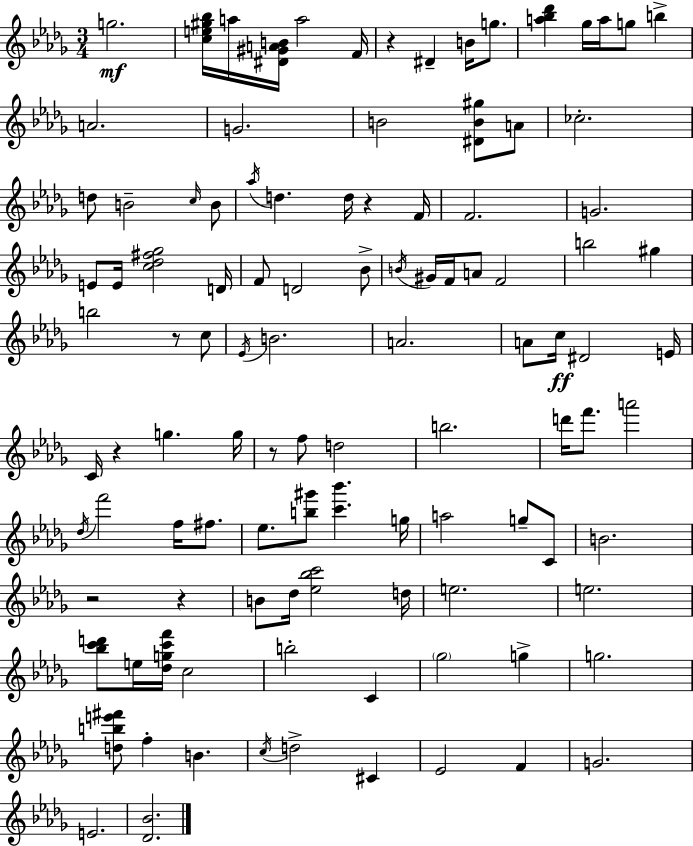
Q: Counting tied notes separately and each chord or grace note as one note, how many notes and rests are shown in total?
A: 107